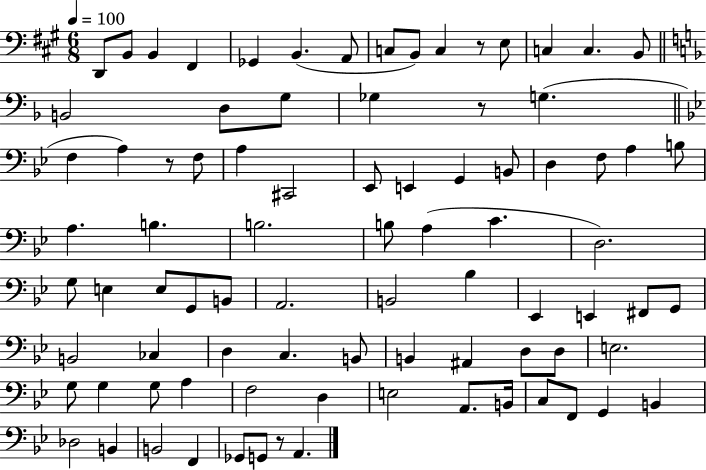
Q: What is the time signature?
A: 6/8